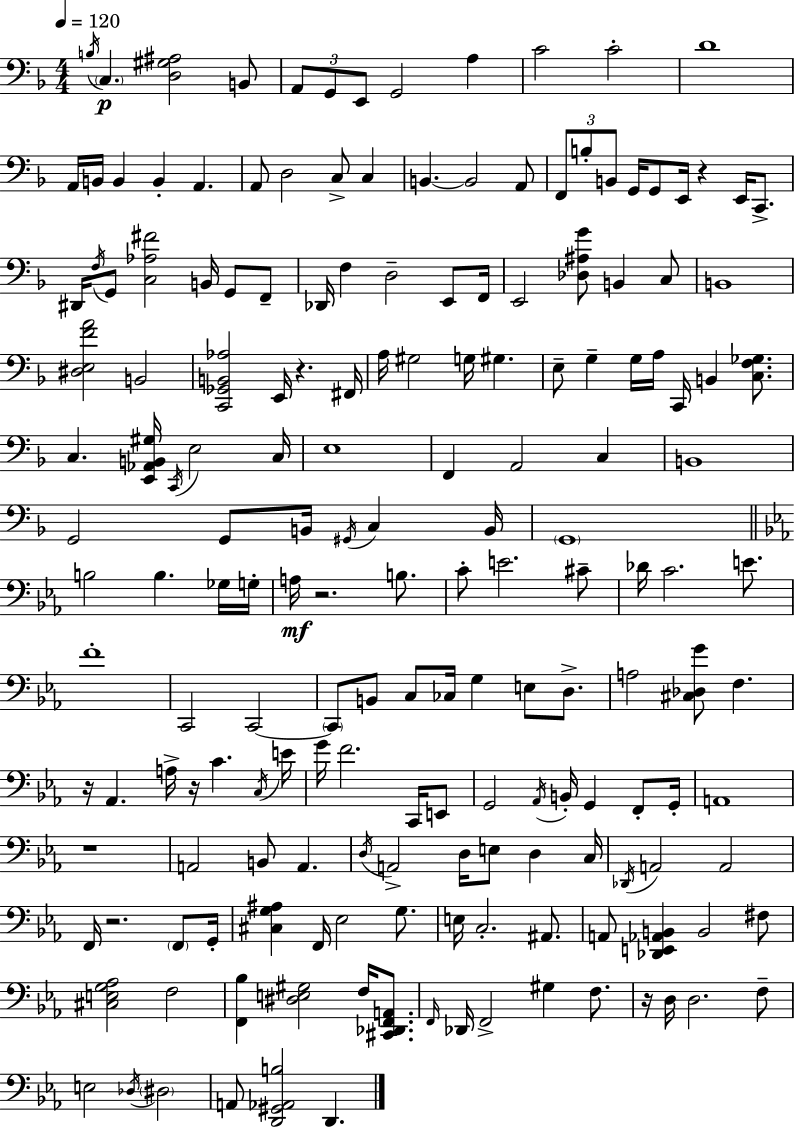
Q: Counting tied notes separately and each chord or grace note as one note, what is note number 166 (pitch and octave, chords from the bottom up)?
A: D#3